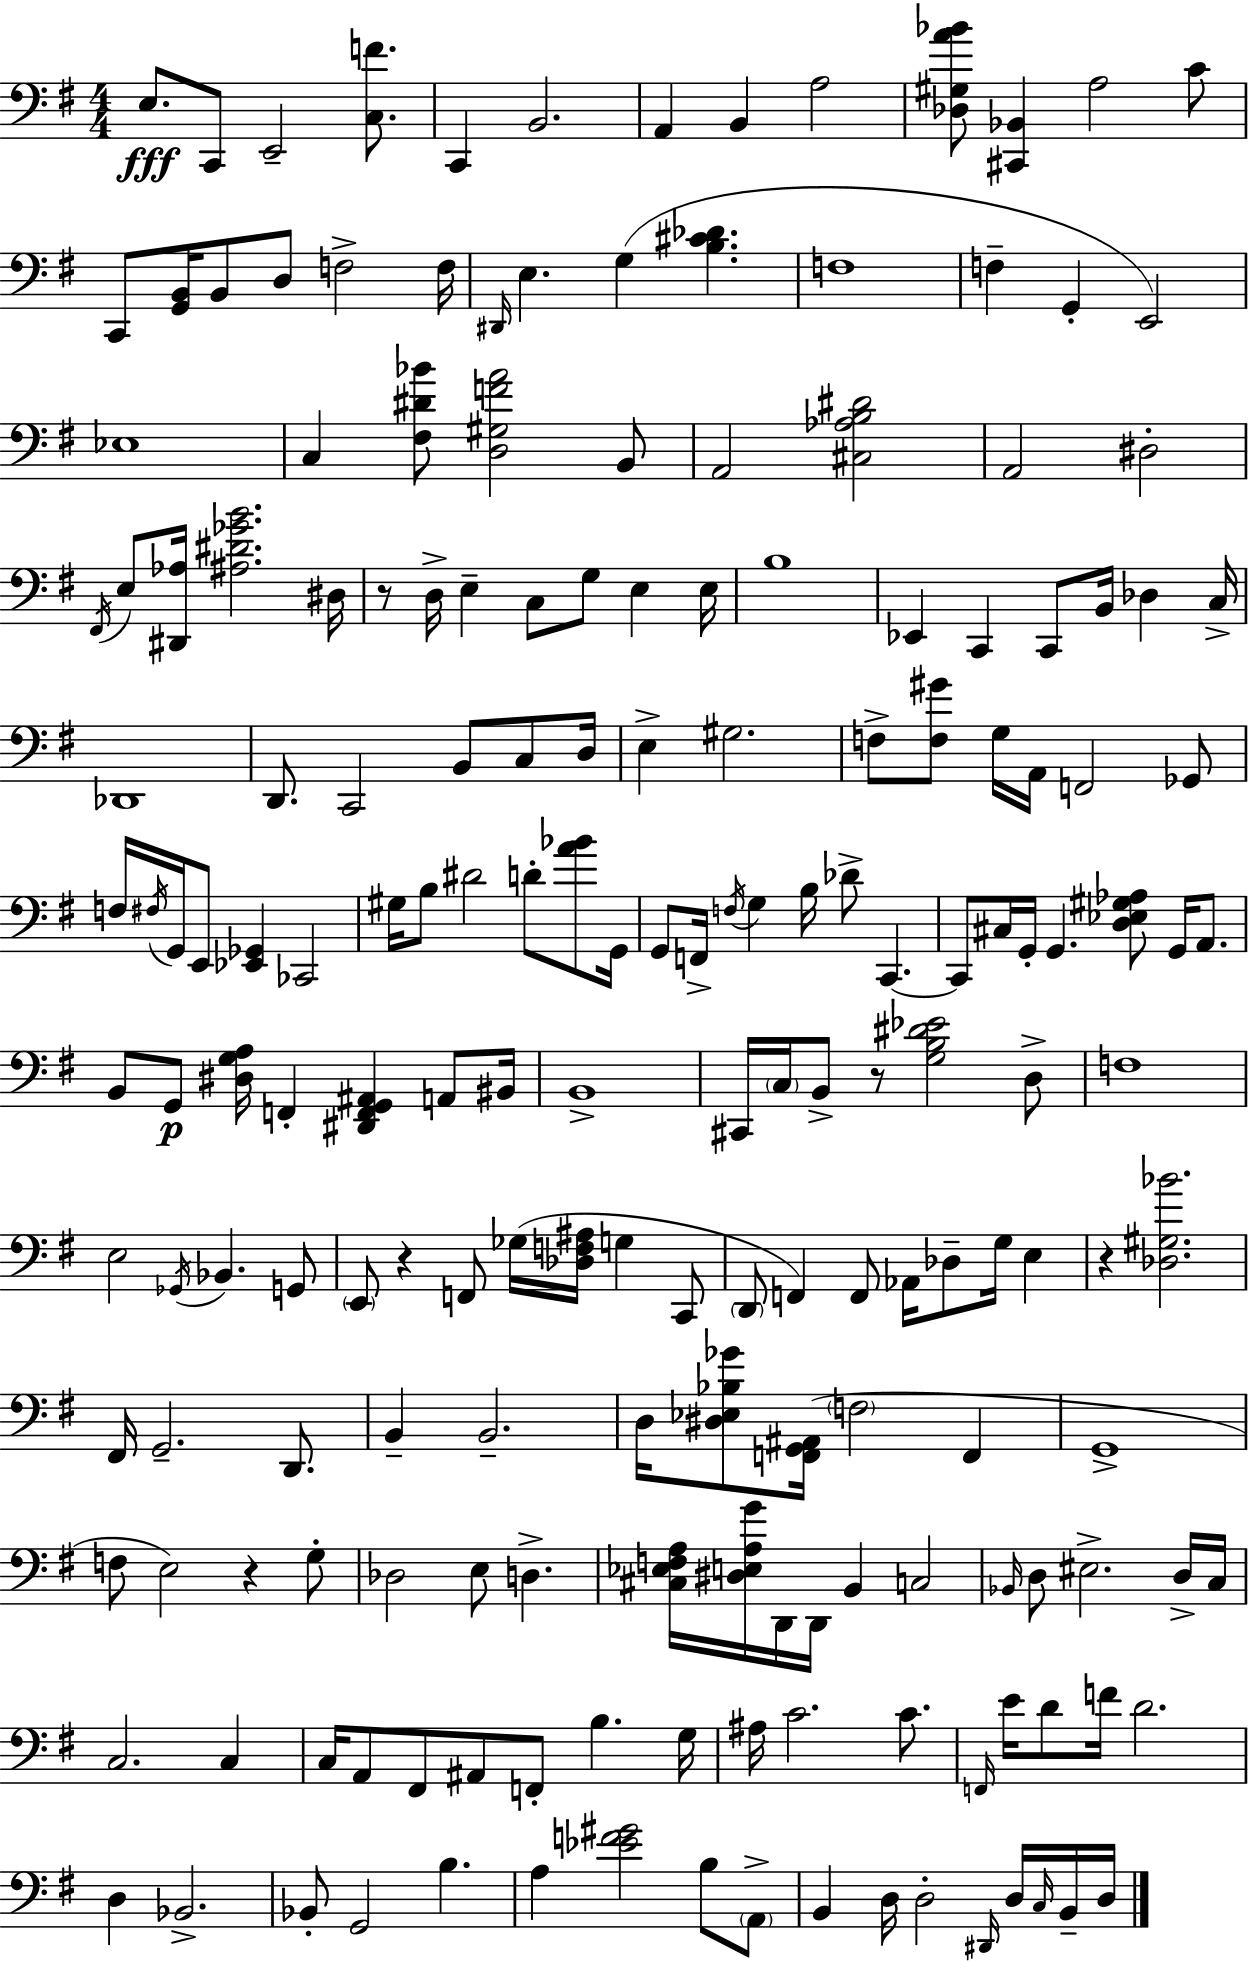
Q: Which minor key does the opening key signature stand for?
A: E minor